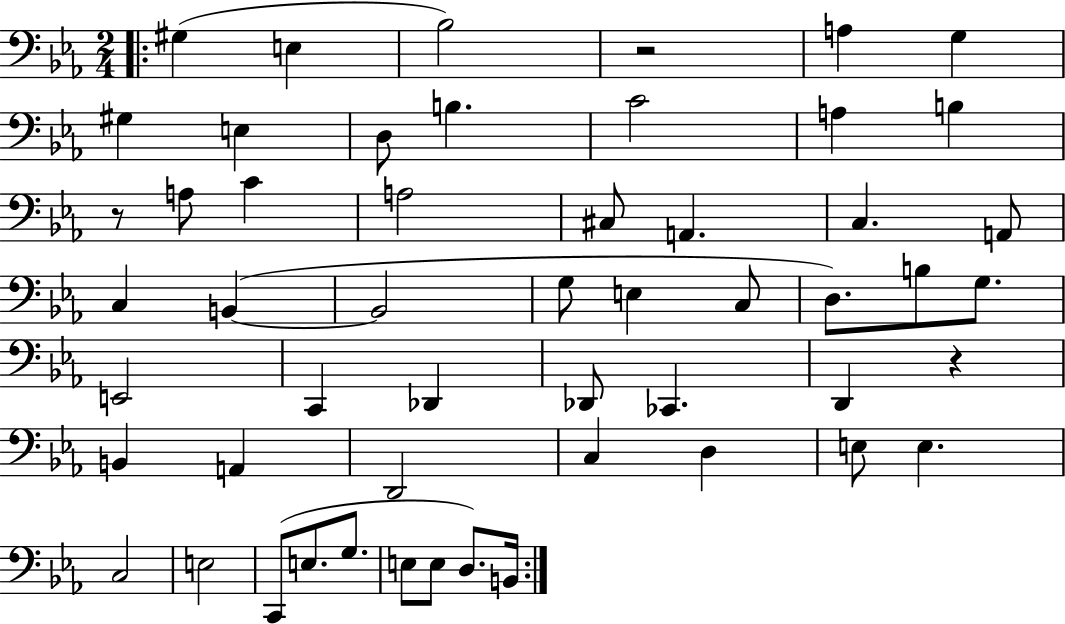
G#3/q E3/q Bb3/h R/h A3/q G3/q G#3/q E3/q D3/e B3/q. C4/h A3/q B3/q R/e A3/e C4/q A3/h C#3/e A2/q. C3/q. A2/e C3/q B2/q B2/h G3/e E3/q C3/e D3/e. B3/e G3/e. E2/h C2/q Db2/q Db2/e Cb2/q. D2/q R/q B2/q A2/q D2/h C3/q D3/q E3/e E3/q. C3/h E3/h C2/e E3/e. G3/e. E3/e E3/e D3/e. B2/s